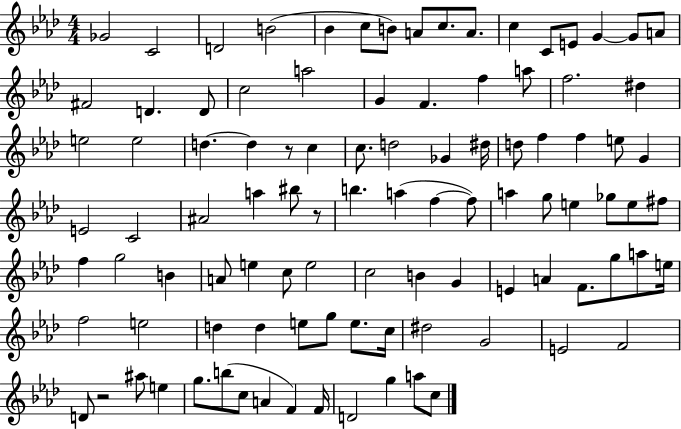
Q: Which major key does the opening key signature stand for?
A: Ab major